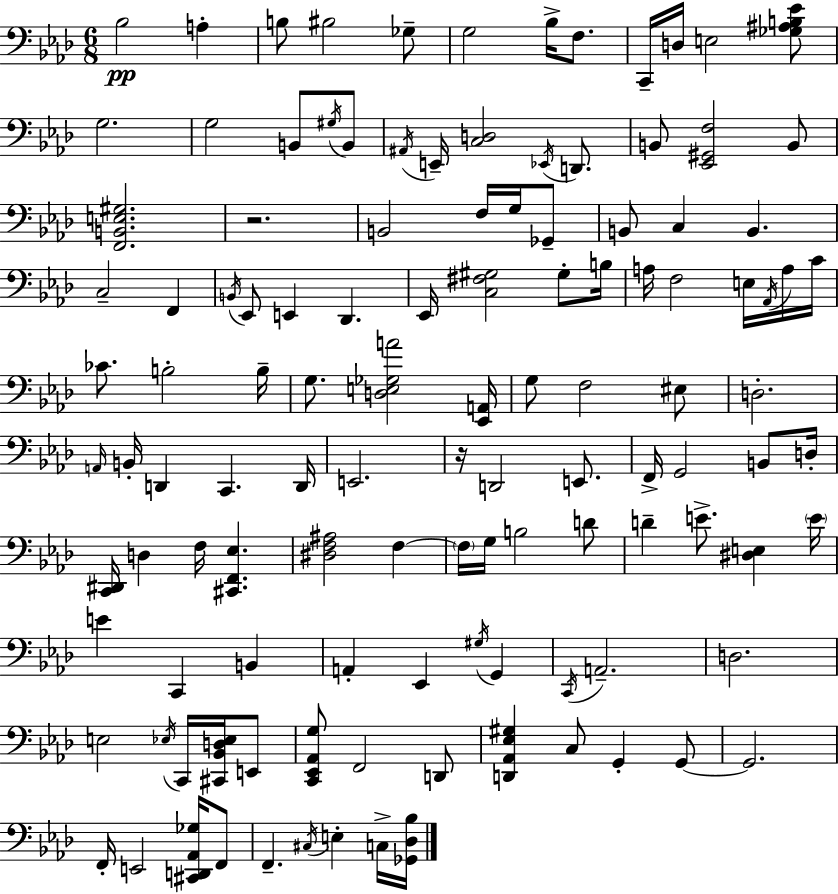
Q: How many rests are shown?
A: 2